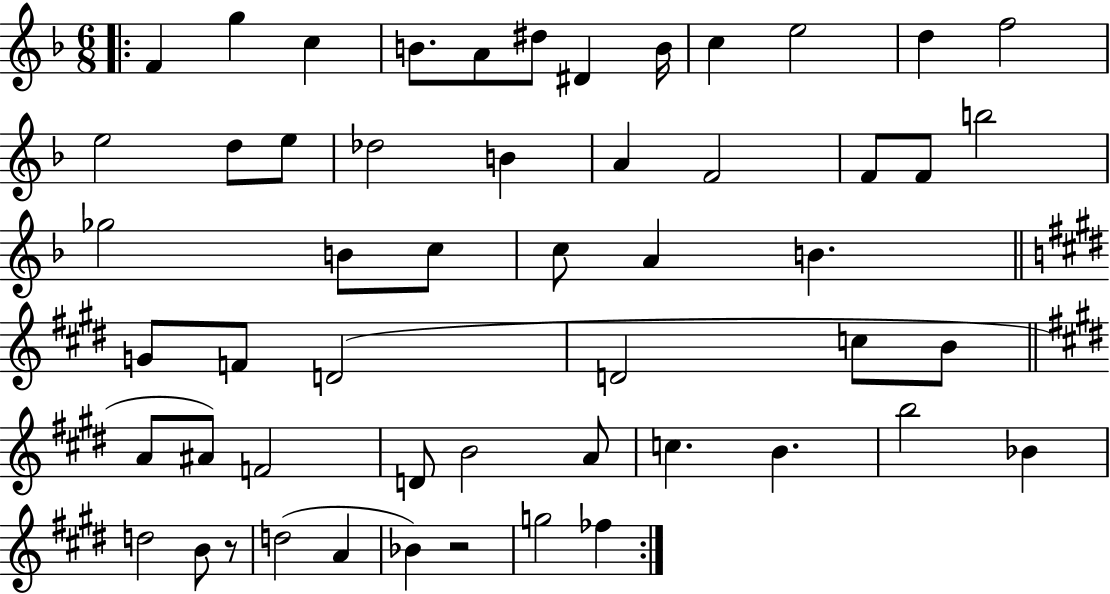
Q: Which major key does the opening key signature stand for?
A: F major